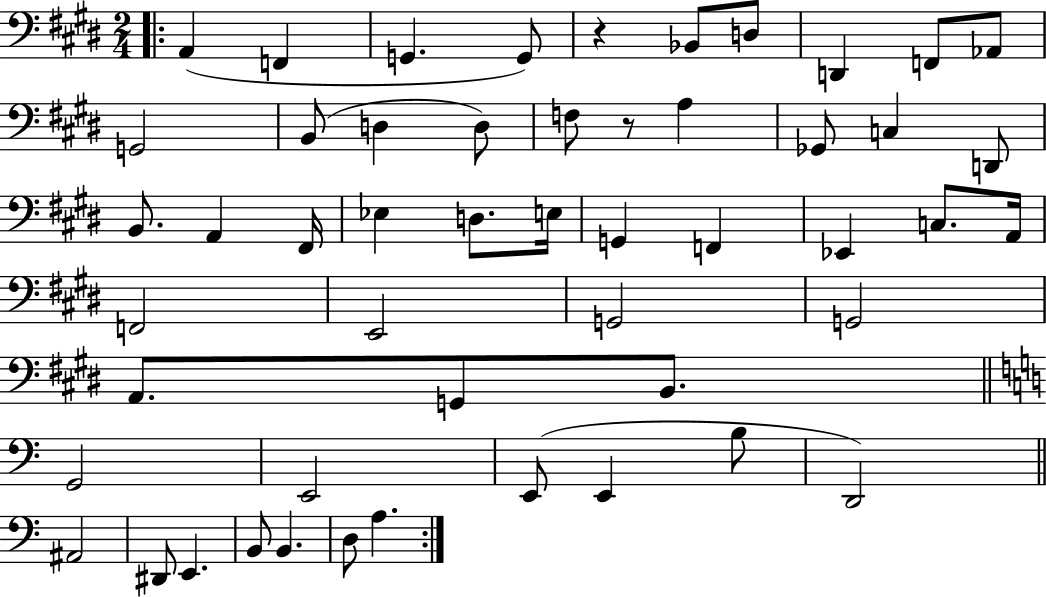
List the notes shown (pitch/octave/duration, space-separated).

A2/q F2/q G2/q. G2/e R/q Bb2/e D3/e D2/q F2/e Ab2/e G2/h B2/e D3/q D3/e F3/e R/e A3/q Gb2/e C3/q D2/e B2/e. A2/q F#2/s Eb3/q D3/e. E3/s G2/q F2/q Eb2/q C3/e. A2/s F2/h E2/h G2/h G2/h A2/e. G2/e B2/e. G2/h E2/h E2/e E2/q B3/e D2/h A#2/h D#2/e E2/q. B2/e B2/q. D3/e A3/q.